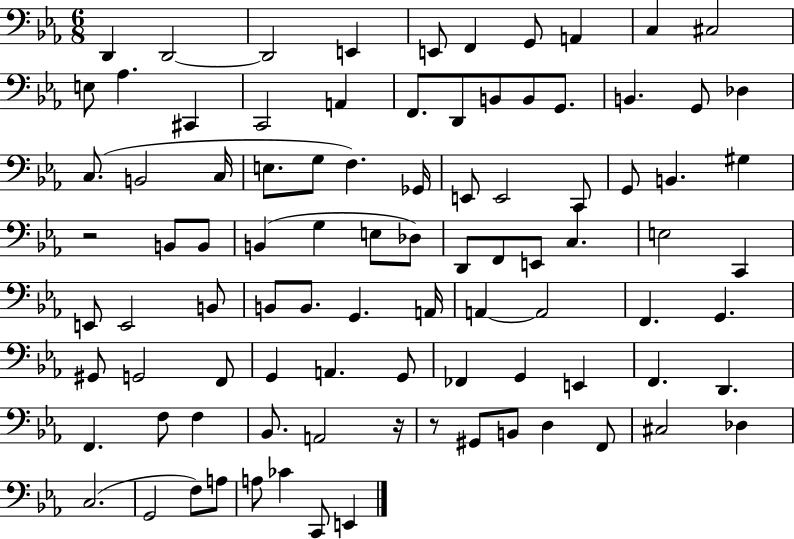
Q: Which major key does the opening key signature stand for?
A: Eb major